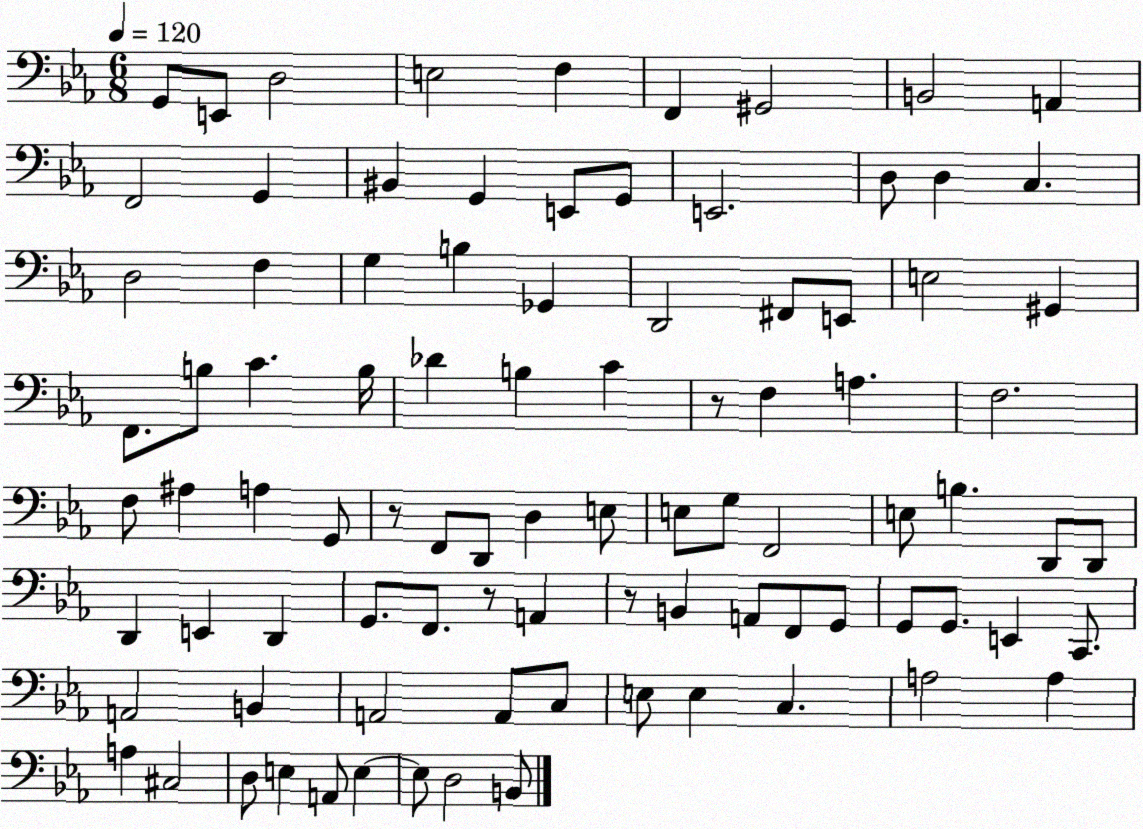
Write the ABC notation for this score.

X:1
T:
M:6/8
L:1/8
Q:1/4=120
K:Eb clef=bass
G,, =E,, D,4 | =E,4 F,2 | F,,2 ^G,,4 | =B,,4 =A,,2 |
F,,4 G,,2 | ^B,,2 G,,2 =E,, G,, | =E,,6 | D, D,2 C,3 |
D,4 F,2 | G,2 =B,2 _G,,2 | D,,4 ^F,, =E,, | =E,4 ^G,,2 |
F,,3/2 =B, C3 =B,/2 | _D2 =B,2 C2 | z F,2 =A,3 | F,6 |
F, ^A,2 =A,2 G,, | z F,, D,, D,2 =E, | =E, G, F,,4 | =E, =B,3 D,, D,, |
D,,2 =E,,2 D,,2 | G,,3/2 F,,3/2 z =A,,2 | z =B,,2 =A,, F,, G,, | G,, G,,3/2 =E,,2 C,,3/2 |
=A,,4 =B,,2 | =A,,4 =A,, C, | =E, =E,2 C,3 | =A,4 =A,2 |
=A,2 ^C,4 | D, =E,2 =A,, =E,2- | =E, D,4 =B,, |]